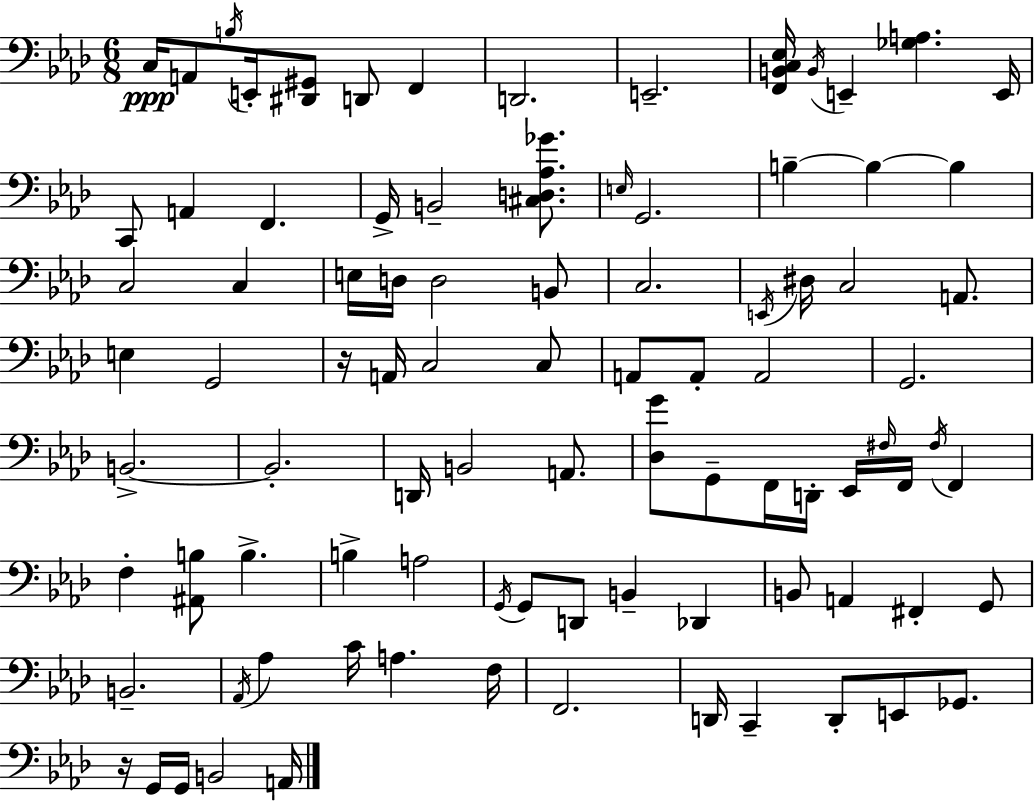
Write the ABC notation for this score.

X:1
T:
M:6/8
L:1/8
K:Ab clef=bass
!ppp!C,/2 =A,, {/=B,/2} .=E,,/2 [^D,,^G,,] =D,, F,,2 | =D,,6 | !tenuto!=E,,6 | [F,,=B,,C,E,]/2 {/=B,,/2} !tenuto!=E,,2 [_G,=A,]3 =E,,/2 |
C,, =A,,2 F,,3 | !accent!G,,/2 !tenuto!=B,,4 [^C,=D,A,_G]3/2 | {=E,/2} G,,6 | !tenuto!=B,2- =B,2- =B,2 |
C,4 C,2 | =E,/2 =D,/2 =D,4 =B,, | C,6 | {/=E,,/2} ^D,/2 C,4 =A,,3/2 |
=E,2 G,,4 | z/2 =A,,/2 C,4 C, | =A,, .=A,, =A,,4 | G,,6 |
!accent!=B,,6- | .=B,,6 | =D,,/2 =B,,4 =A,,3/2 | [D,G] !tenuto!G,, F,,/2 .=D,,/2 E,,/2 {^F,/2} =F,,/2 {/^F,/2} =F,,2 |
.F,2 [^A,,=B,] !accent!=B,3 | !accent!=B,2 =A,4 | {/G,,/2} G,, =D,, !tenuto!=B,,2 _D,,2 | =B,, =A,,2 .^F,,2 G,, |
!tenuto!=B,,6 | {/A,,/2} A,2 C/2 =A,3 F,/2 | F,,6 | =D,,/2 !tenuto!C,,2 .=D,, =E,, _G,,3/2 |
z/2 G,,/2 G,,/2 =B,,4 =A,,/2 |]